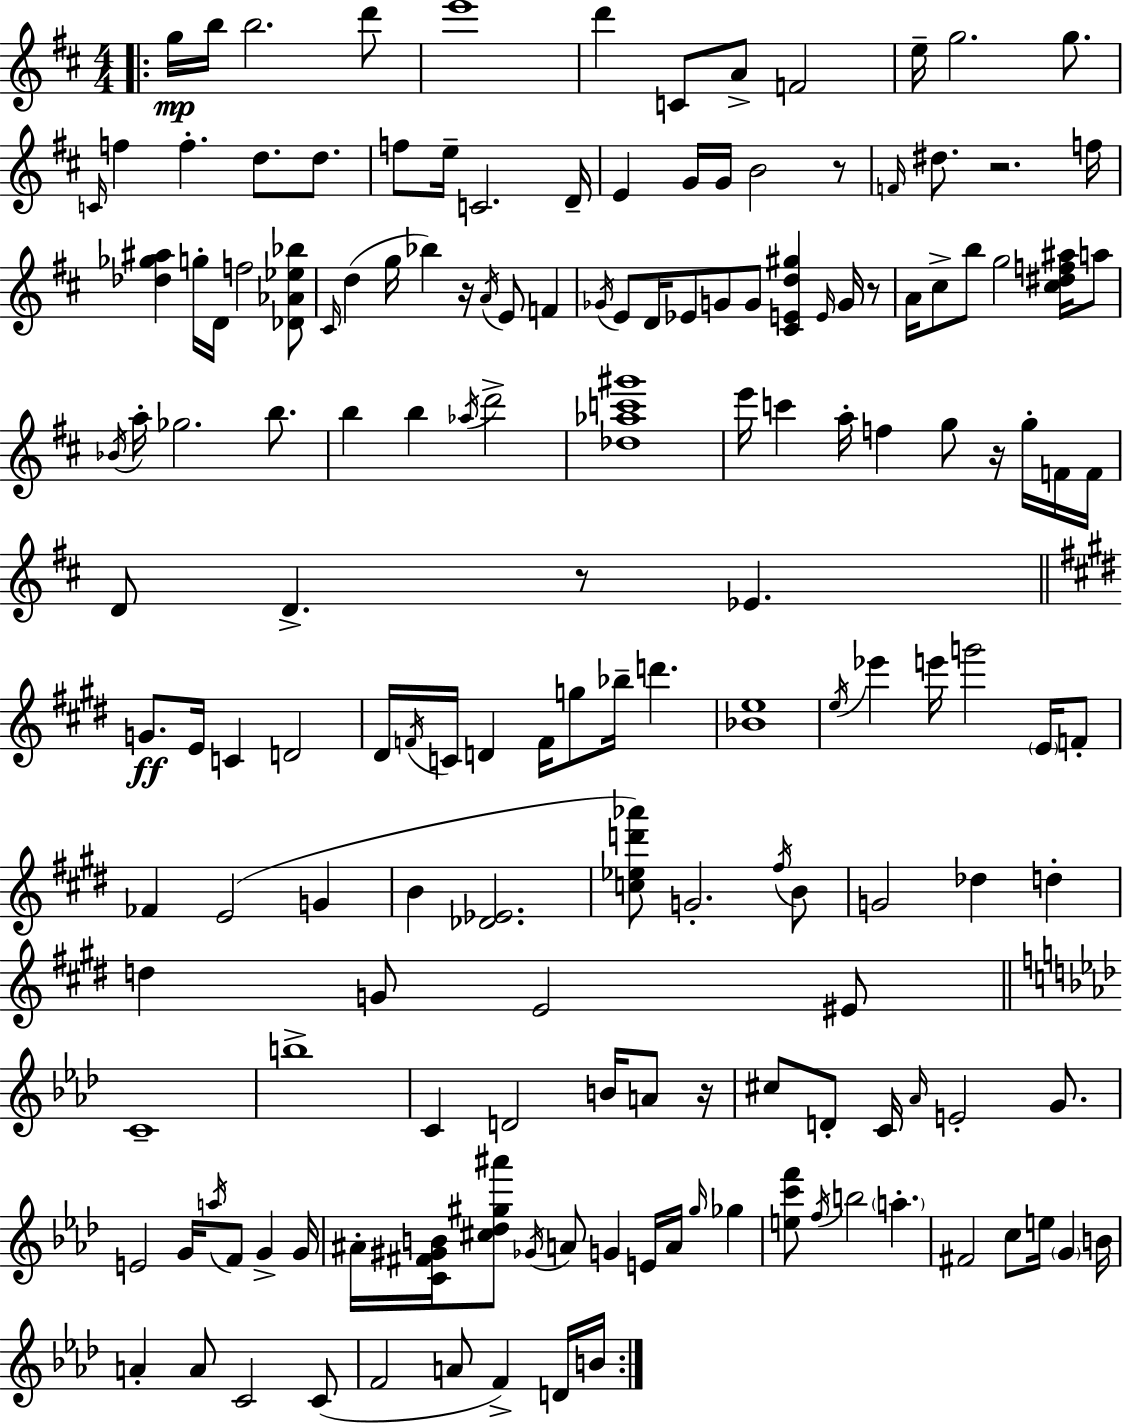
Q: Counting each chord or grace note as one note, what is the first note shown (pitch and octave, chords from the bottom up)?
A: G5